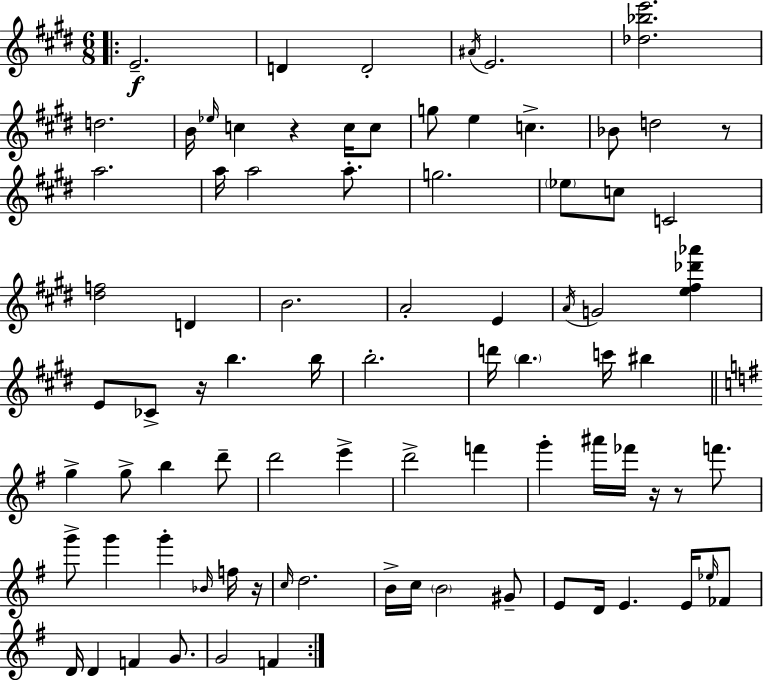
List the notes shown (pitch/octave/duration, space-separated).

E4/h. D4/q D4/h {A#4/s} E4/h. [Db5,Bb5,E6]/h. D5/h. B4/s {Eb5/s} C5/q R/q C5/s C5/e G5/e E5/q C5/q. Bb4/e D5/h R/e A5/h. A5/s A5/h A5/e. G5/h. Eb5/e C5/e C4/h [D#5,F5]/h D4/q B4/h. A4/h E4/q {A4/s} G4/h [E5,F#5,Db6,Ab6]/q E4/e Cb4/e R/s B5/q. B5/s B5/h. D6/s B5/q. C6/s B#5/q G5/q G5/e B5/q D6/e D6/h E6/q D6/h F6/q G6/q A#6/s Fb6/s R/s R/e F6/e. G6/e G6/q G6/q {Bb4/s} F5/s R/s {C5/s} D5/h. B4/s C5/s B4/h G#4/e E4/e D4/s E4/q. E4/s {Eb5/s} Fb4/e D4/s D4/q F4/q G4/e. G4/h F4/q